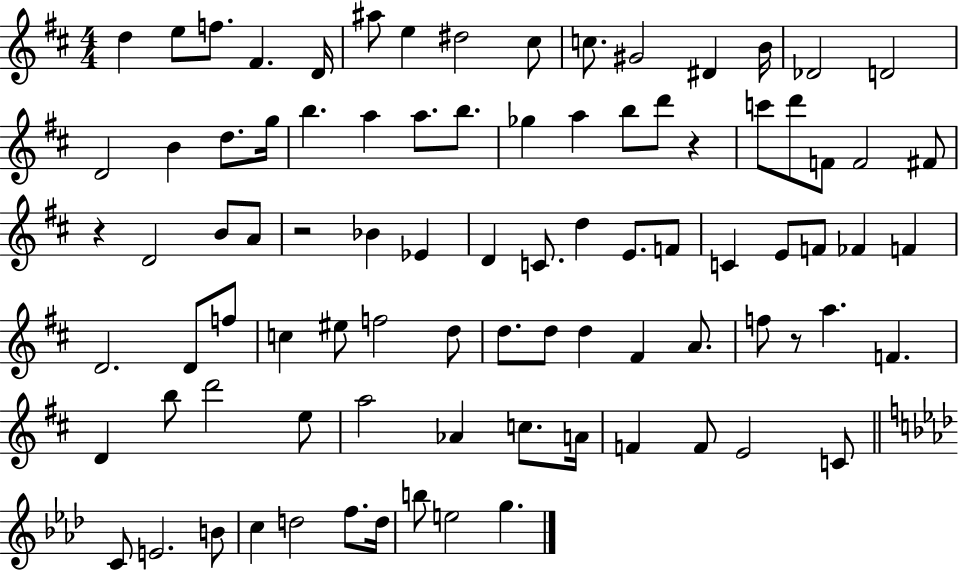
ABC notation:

X:1
T:
M:4/4
L:1/8
K:D
d2 e =f3/2 ^F3 D/2 | ^a e2 ^d4 c | =c3/2 ^G4 ^D2 B/2 | _D4 =D4 |
D4 B2 d3/2 g/2 | b3 a2 a3/2 b3/2 | _g2 a2 b d' z2 | =c' d' =F =F4 ^F |
z2 D4 B A | z4 _B2 _E2 | D2 =C3/2 d2 E3/2 =F | =C2 E =F _F2 =F2 |
D6 D =f | =c2 ^e =f4 d | d3/2 d d2 F2 A3/2 | =f z a3 =F3 |
D2 b d'4 e | a4 _A2 =c3/2 =A/2 | =F2 =F E4 =C ||
K:Ab
C =E6 =B | c2 =d4 f3/2 =d/2 | =b =e4 g3 |]